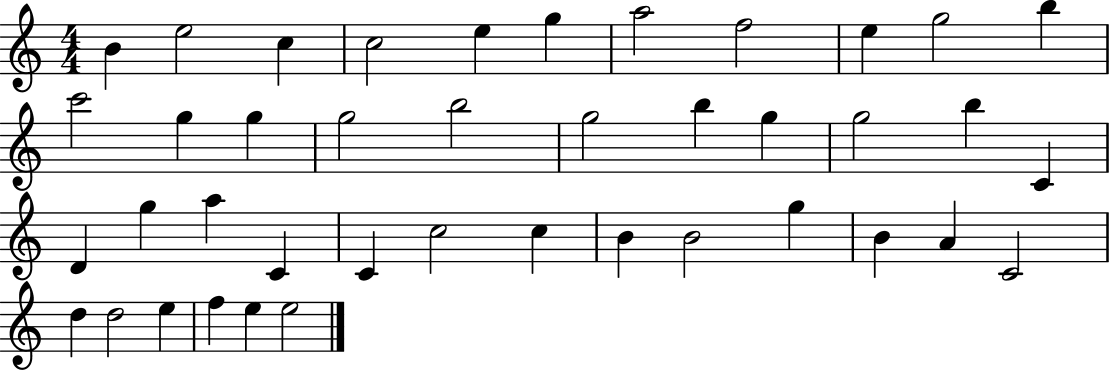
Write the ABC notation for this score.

X:1
T:
M:4/4
L:1/8
K:C
B2 e4 c2 | c4 e2 g2 | a4 f4 | e2 g4 b2 |
c'4 g2 g2 | g4 b4 | g4 b2 g2 | g4 b2 C2 |
D2 g2 a2 C2 | C2 c4 c2 | B2 B4 g2 | B2 A2 C4 |
d2 d4 e2 | f2 e2 e4 |]